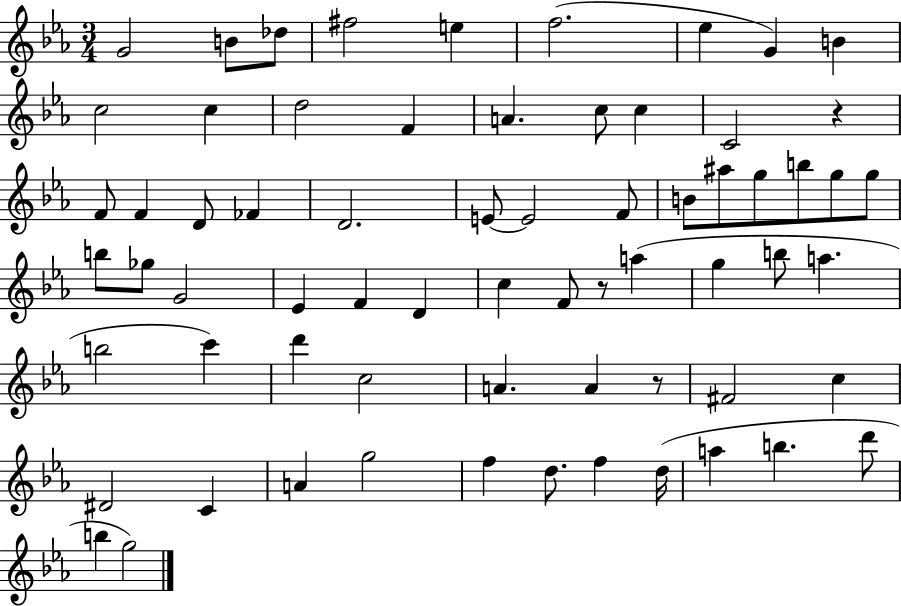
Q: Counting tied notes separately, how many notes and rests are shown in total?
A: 67